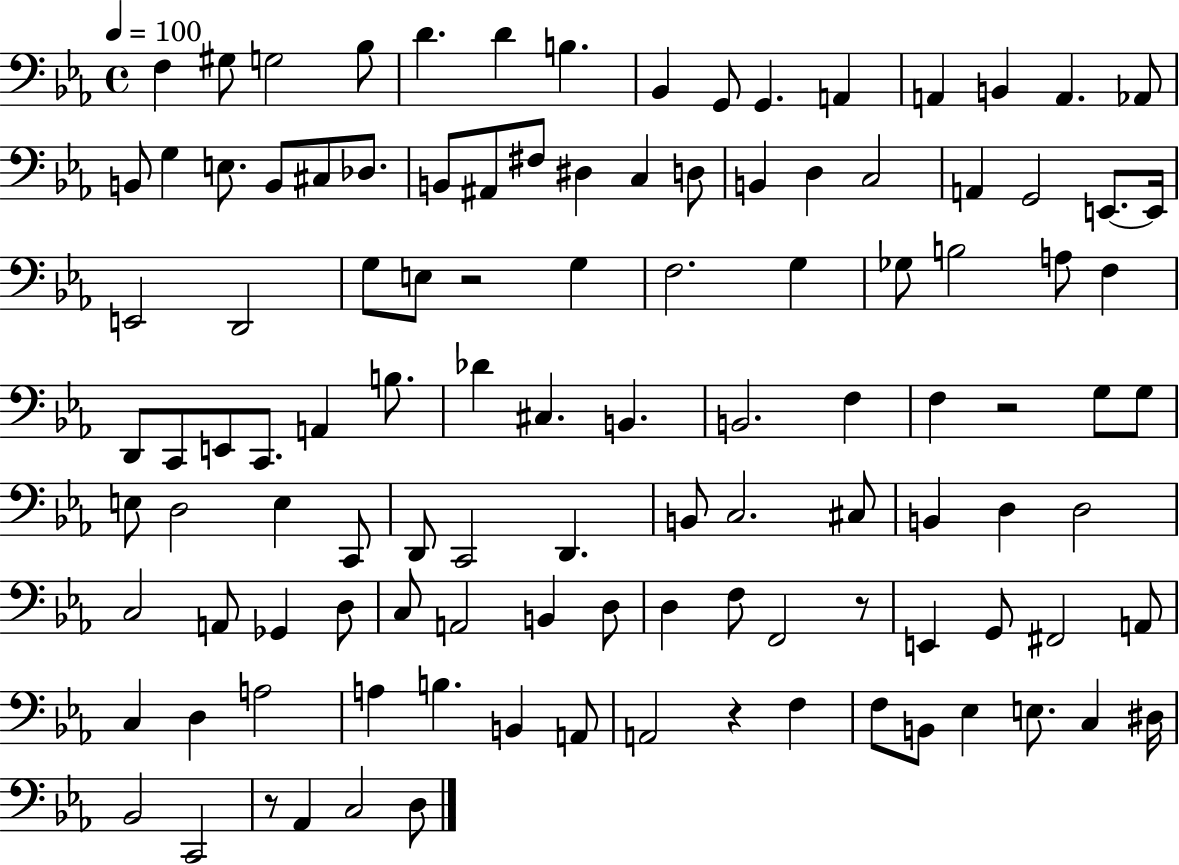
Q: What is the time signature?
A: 4/4